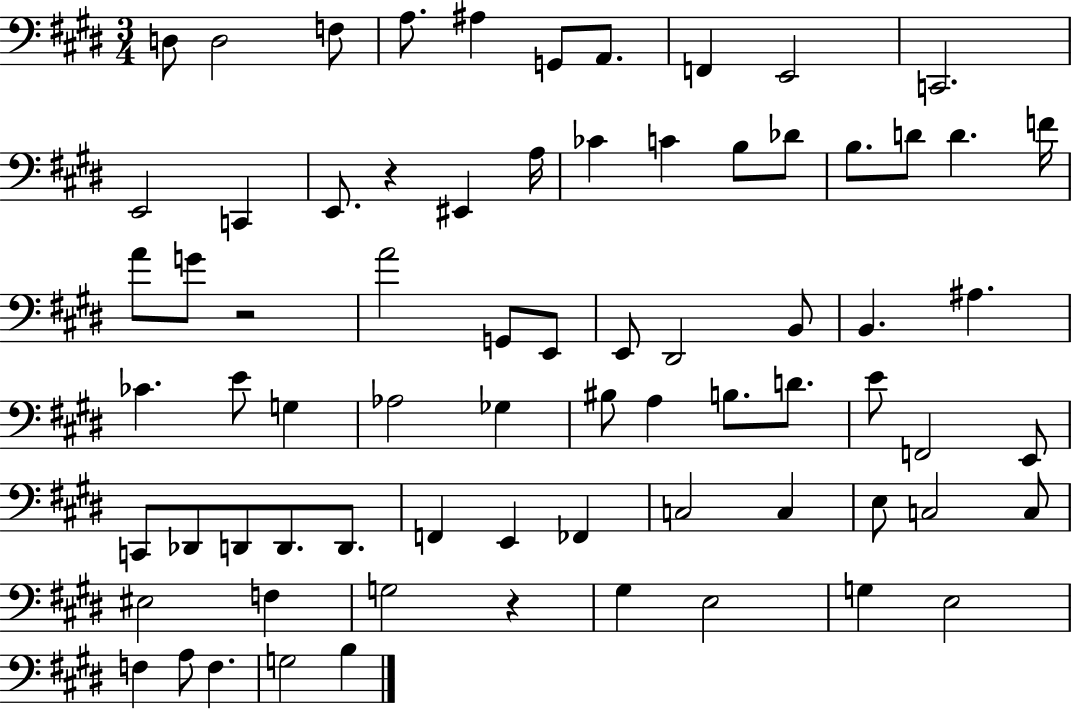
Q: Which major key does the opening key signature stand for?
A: E major